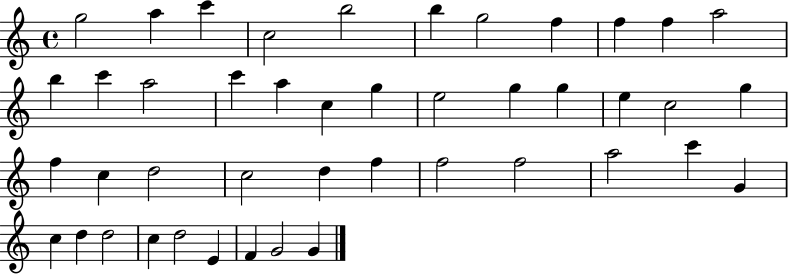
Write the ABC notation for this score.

X:1
T:
M:C
L:1/8
K:C
g4 a2 c'2 | c4 b4 | b2 g4 f2 | f2 f2 a4 |
b2 c'2 a4 | c'2 a2 c2 g2 | e4 g2 g2 | e2 c4 g2 |
f2 c2 d4 | c4 d2 f2 | f4 f4 | a4 c'2 G2 |
c2 d2 d4 | c2 d4 E2 | F2 G4 G2 |]